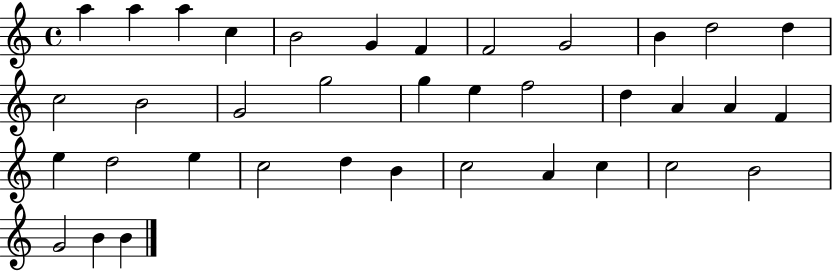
A5/q A5/q A5/q C5/q B4/h G4/q F4/q F4/h G4/h B4/q D5/h D5/q C5/h B4/h G4/h G5/h G5/q E5/q F5/h D5/q A4/q A4/q F4/q E5/q D5/h E5/q C5/h D5/q B4/q C5/h A4/q C5/q C5/h B4/h G4/h B4/q B4/q